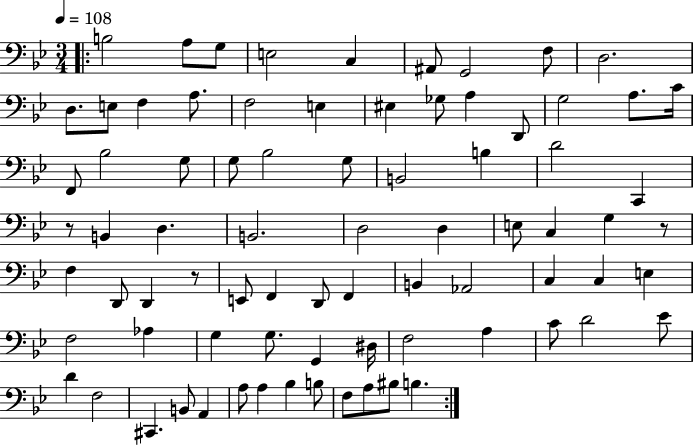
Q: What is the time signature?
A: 3/4